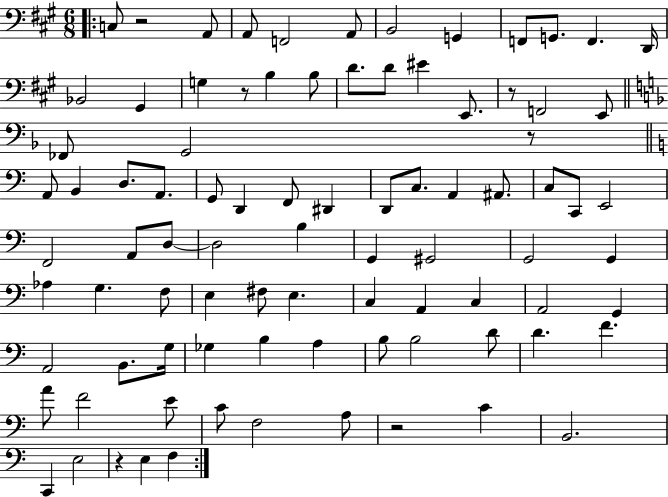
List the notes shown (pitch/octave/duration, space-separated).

C3/e R/h A2/e A2/e F2/h A2/e B2/h G2/q F2/e G2/e. F2/q. D2/s Bb2/h G#2/q G3/q R/e B3/q B3/e D4/e. D4/e E#4/q E2/e. R/e F2/h E2/e Fb2/e G2/h R/e A2/e B2/q D3/e. A2/e. G2/e D2/q F2/e D#2/q D2/e C3/e. A2/q A#2/e. C3/e C2/e E2/h F2/h A2/e D3/e D3/h B3/q G2/q G#2/h G2/h G2/q Ab3/q G3/q. F3/e E3/q F#3/e E3/q. C3/q A2/q C3/q A2/h G2/q A2/h B2/e. G3/s Gb3/q B3/q A3/q B3/e B3/h D4/e D4/q. F4/q. A4/e F4/h E4/e C4/e F3/h A3/e R/h C4/q B2/h. C2/q E3/h R/q E3/q F3/q